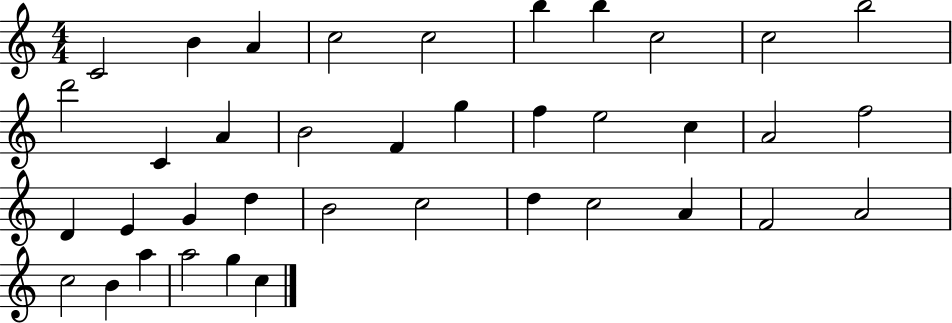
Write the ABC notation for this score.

X:1
T:
M:4/4
L:1/8
K:C
C4 B2 A2 | c4 c4 | b2 b2 c4 | c4 b4 |
d'4 C2 A2 | B4 F2 g2 | f2 e4 c2 | A4 f4 |
D2 E2 G2 d2 | B4 c4 | d2 c4 A2 | F4 A4 |
c4 B2 a2 | a4 g2 c2 |]